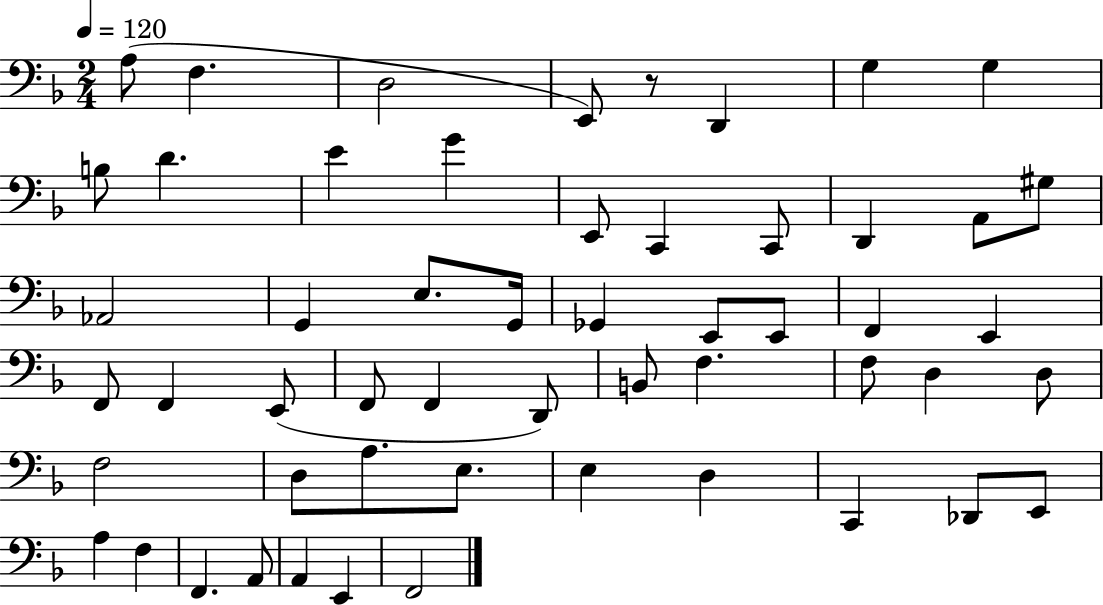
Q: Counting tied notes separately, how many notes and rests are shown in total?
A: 54